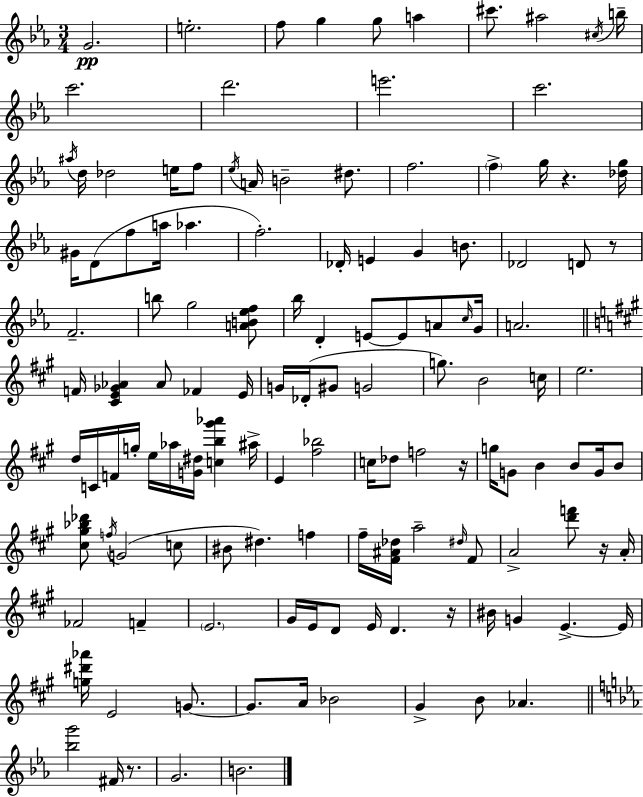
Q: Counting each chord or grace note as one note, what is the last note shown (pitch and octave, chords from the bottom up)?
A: B4